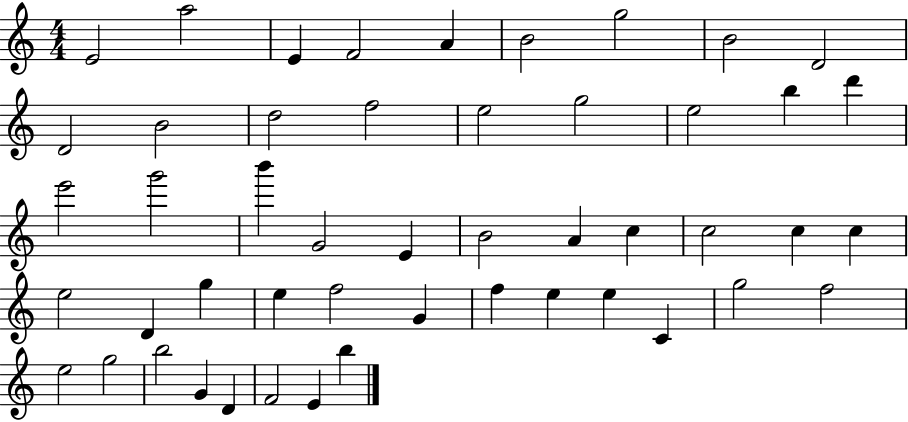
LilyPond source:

{
  \clef treble
  \numericTimeSignature
  \time 4/4
  \key c \major
  e'2 a''2 | e'4 f'2 a'4 | b'2 g''2 | b'2 d'2 | \break d'2 b'2 | d''2 f''2 | e''2 g''2 | e''2 b''4 d'''4 | \break e'''2 g'''2 | b'''4 g'2 e'4 | b'2 a'4 c''4 | c''2 c''4 c''4 | \break e''2 d'4 g''4 | e''4 f''2 g'4 | f''4 e''4 e''4 c'4 | g''2 f''2 | \break e''2 g''2 | b''2 g'4 d'4 | f'2 e'4 b''4 | \bar "|."
}